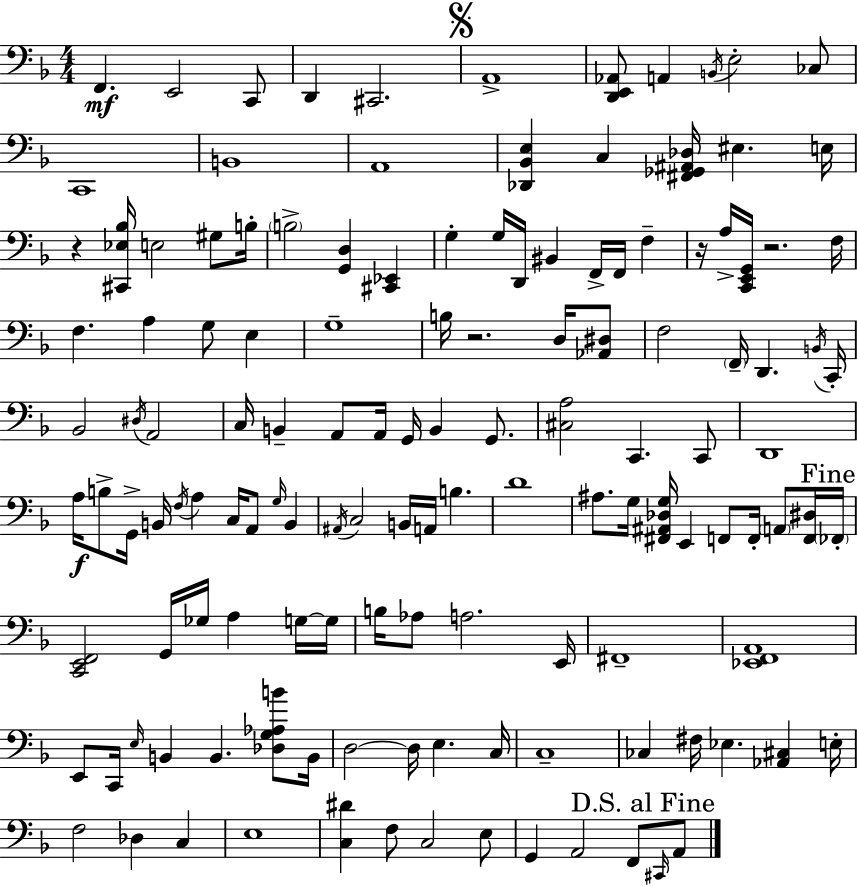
{
  \clef bass
  \numericTimeSignature
  \time 4/4
  \key d \minor
  f,4.\mf e,2 c,8 | d,4 cis,2. | \mark \markup { \musicglyph "scripts.segno" } a,1-> | <d, e, aes,>8 a,4 \acciaccatura { b,16 } e2-. ces8 | \break c,1 | b,1 | a,1 | <des, bes, e>4 c4 <fis, ges, ais, des>16 eis4. e16 | \break r4 <cis, ees bes>16 e2 gis8 b16-. | \parenthesize b2-> <g, d>4 <cis, ees,>4 | g4-. g16 d,16 bis,4 f,16-> f,16 f4-- | r16 a16-> <c, e, g,>16 r2. f16 | \break f4. a4 g8 e4 | g1-- | b16 r2. d16 <aes, dis>8 | f2 \parenthesize f,16-- d,4. \acciaccatura { b,16 } c,16-. | \break bes,2 \acciaccatura { dis16 } a,2 | c16 b,4-- a,8 a,16 g,16 b,4 g,8. | <cis a>2 c,4. c,8 | d,1 | \break a16\f b8-> g,16-> b,16 \acciaccatura { f16 } a4 c16 a,8 \grace { g16 } b,4 | \acciaccatura { ais,16 } c2 b,16 a,16 b4. | d'1 | ais8. g16 <fis, ais, des g>16 e,4 f,8 f,16-. \parenthesize a,8 <f, dis>16 \parenthesize fes,16-. | \break \once \override Score.RehearsalMark.break-visibility = #begin-of-line-invisible \once \override Score.RehearsalMark.self-alignment-X = #RIGHT \mark "Fine" <c, e, f,>2 g,16 ges16 a4 g16~ g16 | b16 aes8 a2. e,16 | fis,1-- | <ees, f, a,>1 | \break e,8 c,16 \grace { e16 } b,4 b,4. <des g aes b'>8 b,16 | d2~ d16 e4. c16 | c1-- | ces4 fis16 ees4. <aes, cis>4 e16-. | \break f2 des4 c4 | e1 | <c dis'>4 f8 c2 e8 | g,4 a,2 f,8 \grace { cis,16 } a,8 | \break \once \override Score.RehearsalMark.break-visibility = #begin-of-line-invisible \once \override Score.RehearsalMark.self-alignment-X = #RIGHT \mark "D.S. al Fine" \bar "|."
}